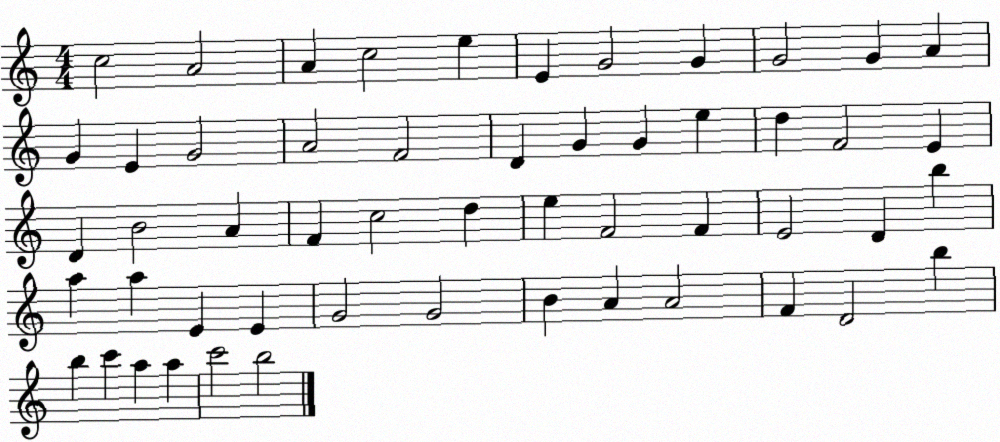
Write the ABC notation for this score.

X:1
T:
M:4/4
L:1/8
K:C
c4 A4 | A2 c4 e2 | E2 G4 G2 | G4 G2 A2 |
G2 E2 G4 | A4 F4 | D2 G2 G2 e2 | d2 F4 E2 |
D2 B4 A2 | F2 c4 d2 | e2 F4 F2 | E4 D2 b2 |
a2 a2 E2 E2 | G4 G4 | B2 A2 A4 | F2 D4 b2 |
b2 c'2 a2 a2 | c'4 b4 |]